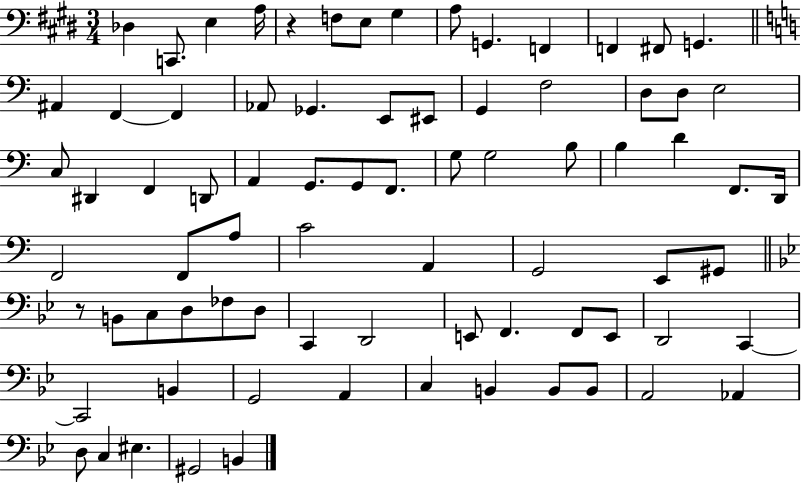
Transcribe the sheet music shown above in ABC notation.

X:1
T:
M:3/4
L:1/8
K:E clef=bass
_D,2 =C,,3/2 E,2 A,/2 | z2 =F, E, G,2 | A, =G,,3 =F,,2 | =F,,2 ^F,, =G,,3 ||
K:Am clef=bass
^A,,2 F,,2- F,,2 | _A,, _G,,3 E,, ^E,, | G,,2 F,4 | D, D, E,4 |
C, ^D,,2 F,,2 =D,, | A,,2 G,,3/2 G,, F,,3/2 | G, G,4 B, | B,2 D2 F,,3/2 D,,/2 |
F,,4 F,, A, | C4 A,,2 | G,,4 E,, ^G,, ||
K:Bb clef=bass
z =B,, C, D, _F, D, | C,,2 D,,4 | =E,, F,,3 F,, =E,, | D,,4 C,,2- |
C,,4 =B,,2 | G,,4 A,,2 | C,2 =B,,2 =B,, =B,, | A,,4 _A,,2 |
D, C,2 ^E,3 | ^G,,4 =B,,2 |]